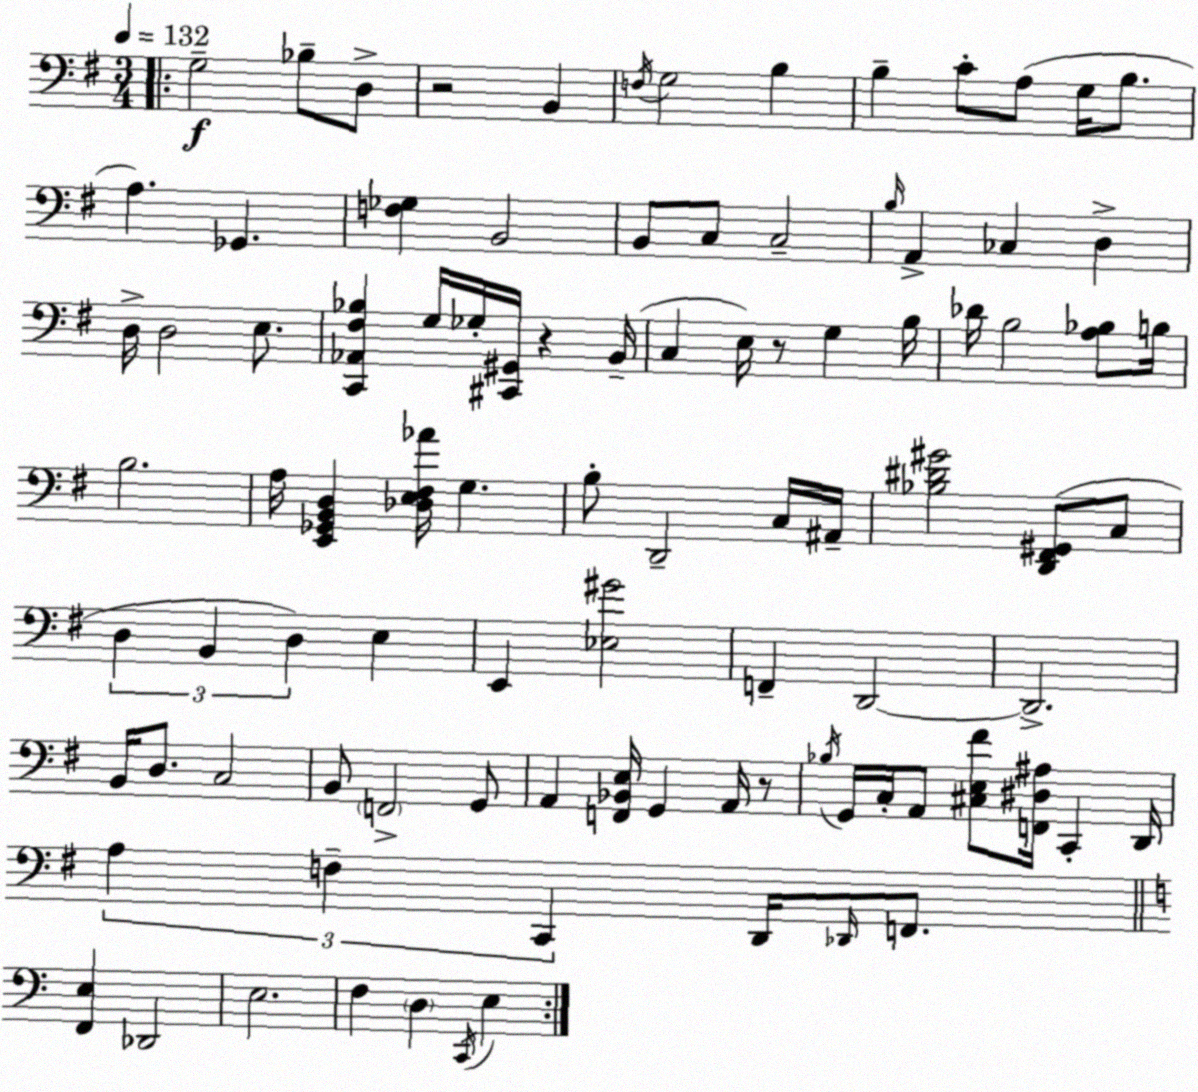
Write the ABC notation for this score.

X:1
T:
M:3/4
L:1/8
Q:1/4=132
K:G clef=bass
|: !f!!tenuto!G,4 !tenuto!_B, !accent!D, | z4 B,,2 | {/=F,/2} G,4 B,2 | !tenuto!B,2 .C (A, G,/2 B,3/2 |
A,3) _G,,3 | [=F,_G,]2 B,,4 | B,, C, !tenuto!C,4 | {B,/2} !accent!A,,2 _C,2 !accent!D,2 |
!accent!D,/2 D,4 E,3/2 | [C,,_A,,F,_B,]2 G,/2 ._G,/2 [^C,,^G,,]/2 z2 (!tenuto!=B,,/2 | C,2 E,/2) z G,2 B,/2 | _D/2 B,4 [A,_B,] =B,/2 |
B,6 | A,/2 [E,,_G,,B,,D,]2 [_D,E,F,_A]/2 =G,3 | .B, !tenuto!D,,4 C,/2 !tenuto!^A,,/2 | [_B,^D^G]4 ([=D,,F,,^G,,] C, |
(3D,2 B,,2 D,2) E,2 | E,,2 [_E,^G]4 | !tenuto!=F,,2 D,,4- | !accent!D,,6 |
B,,/2 D,3/2 C,4 | B,, !accent!=F,,4 G,, | A,,2 [=F,,_B,,E,]/2 G,,2 A,,/2 z | {/_B,/2} G,,/2 .C,/2 A,, [^C,E,F] [=F,,^D,^A,]/2 .=C,,2 =D,,/2 |
(3A,2 !tenuto!=F,2 C,,2 D,,/2 {_D,,/2} =F,,3/2 ||
K:Am clef=bass
[F,,E,]2 _D,,4 | E,6 | F,2 D,2 {/C,,/2} E,2 :|